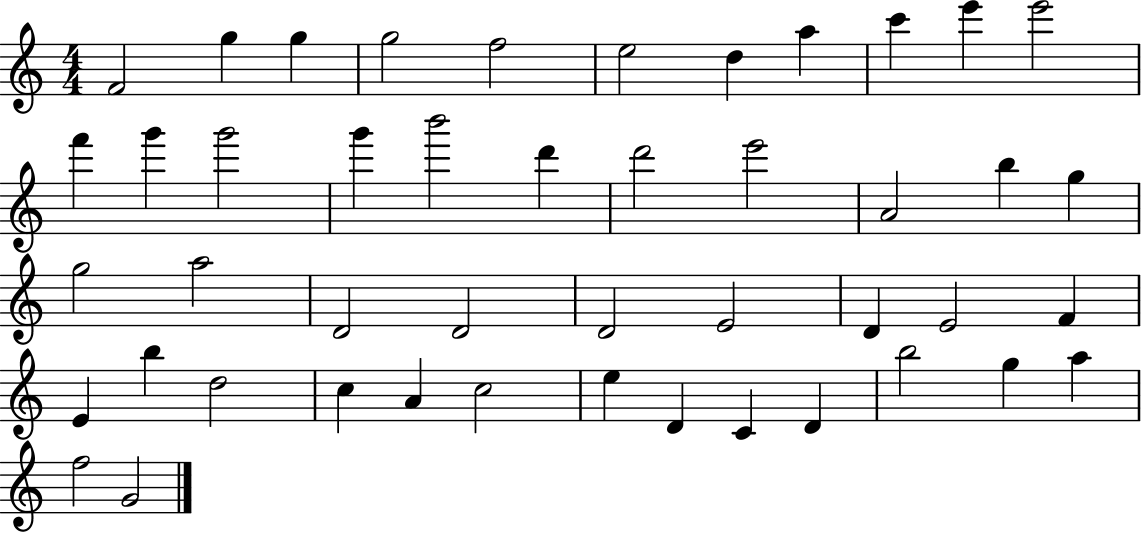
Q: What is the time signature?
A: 4/4